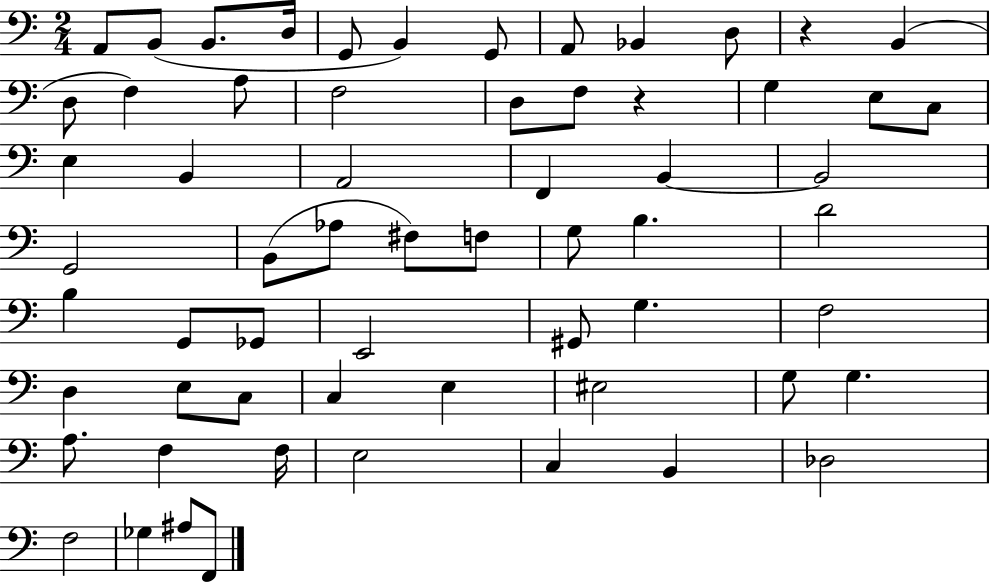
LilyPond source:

{
  \clef bass
  \numericTimeSignature
  \time 2/4
  \key c \major
  a,8 b,8( b,8. d16 | g,8 b,4) g,8 | a,8 bes,4 d8 | r4 b,4( | \break d8 f4) a8 | f2 | d8 f8 r4 | g4 e8 c8 | \break e4 b,4 | a,2 | f,4 b,4~ | b,2 | \break g,2 | b,8( aes8 fis8) f8 | g8 b4. | d'2 | \break b4 g,8 ges,8 | e,2 | gis,8 g4. | f2 | \break d4 e8 c8 | c4 e4 | eis2 | g8 g4. | \break a8. f4 f16 | e2 | c4 b,4 | des2 | \break f2 | ges4 ais8 f,8 | \bar "|."
}